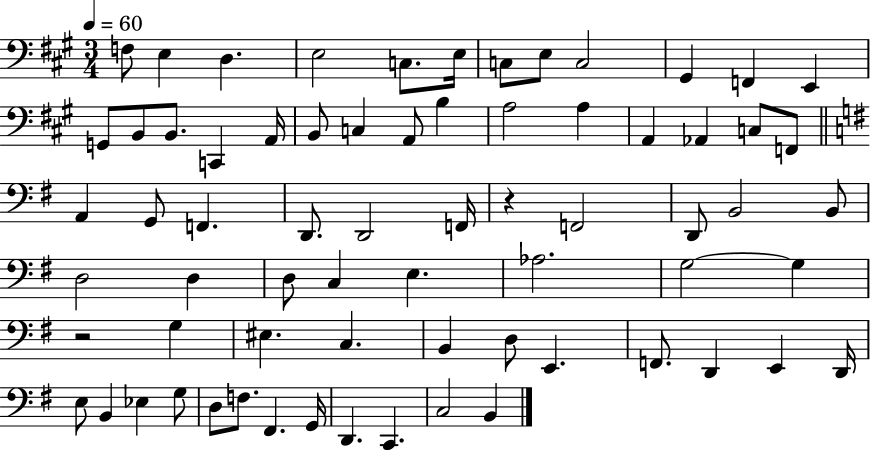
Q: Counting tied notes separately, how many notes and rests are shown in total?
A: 69